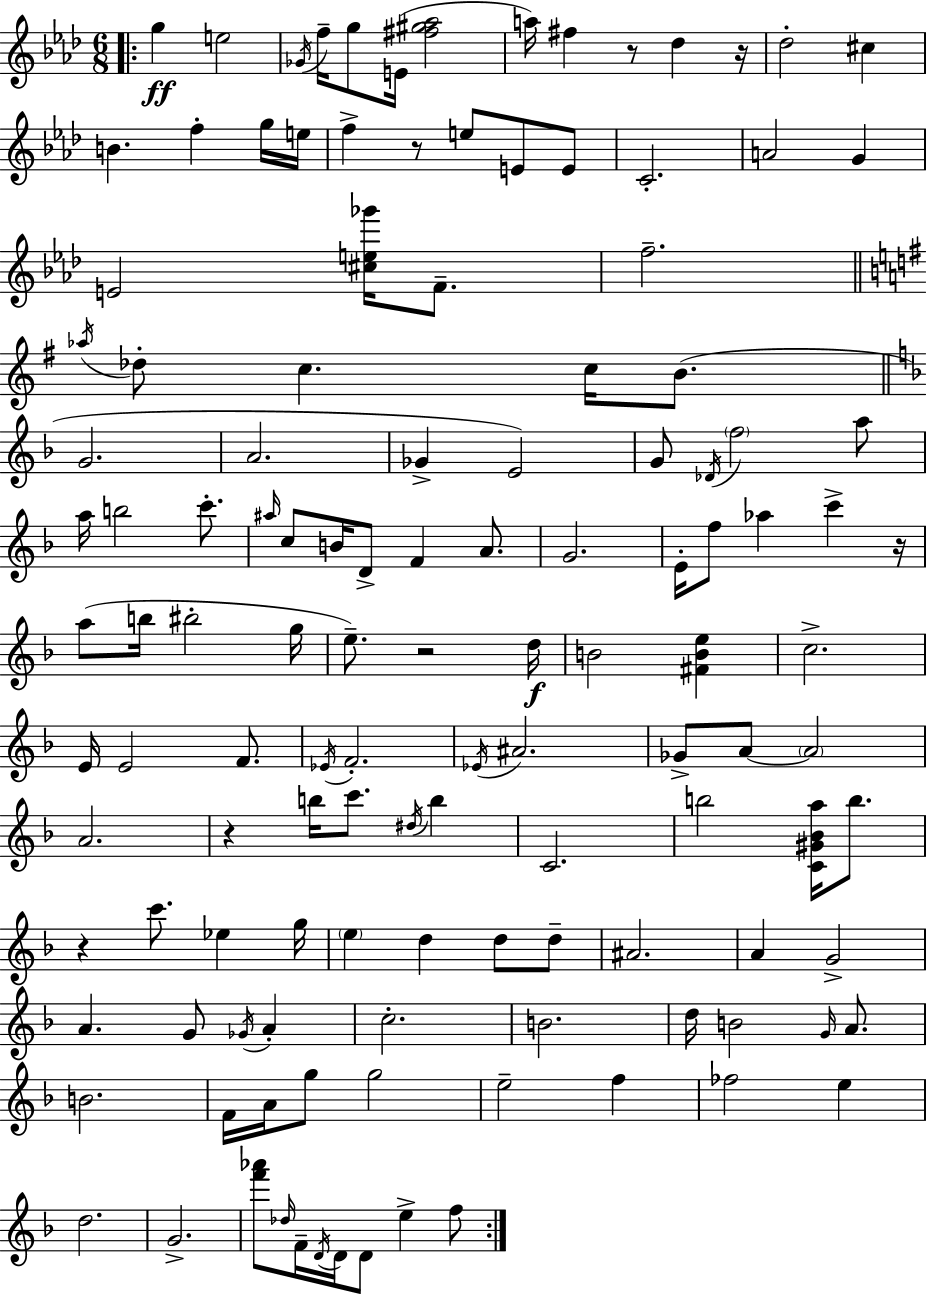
X:1
T:
M:6/8
L:1/8
K:Fm
|: !ff!g2 =e4 | {/_G/2} !tenuto!f/2 =g (=E/2 [^f^ga]4 | =a/2) ^f2 z d2 z/2 | .d4 ^c2 |
=B3 .f2 g/2 =e/2 | !accent!f2 z =e =E =E | .C6 | =A4 G2 |
=E4 [^c=e_g']/2 !tenuto!F3/2 | !tenuto!f6 ||
K:Em
{/_a/2} ._d c3 c/2 (B3/2 ||
K:Dm
G6 | A6 | !accent!_G2 E4) | G {/_D/2} f4 a |
a/2 =b4 .c'3/2 | {^a/2} c =B/2 !accent!D F2 =A3/2 | G6 | .E/2 f _a2 !accent!c'2 z/2 |
(a =b/2 .^b4 g/2 | !tenuto!e3/2) z4 !f!d/2 | =B4 [^F=Be]2 | !accent!c6 |
E/2 E4 F3/2 | {/_E/2} .F6 | {/_E/2} ^A6 | !accent!_G A- A4 |
A6 | z2 =b/2 c'3/2 {/^d/2} =b2 | C6 | =b4 [C^G_Ba]/2 =b3/2 |
z2 c'3/2 _e2 g/2 | e2 d2 d !tenuto!d | ^A6 | A2 !accent!G4 |
A3 G {/_G/2} .A2 | .c6 | =B6 | d/2 =B4 {G/2} A3/2 |
=B6 | F/2 A/2 g g4 | !tenuto!e4 f2 | _f4 e2 |
d6 | !accent!G6 | [f'_a'] {_d/2} !tenuto!F/2 {/=D/2} =D/2 =D !accent!e2 f :|